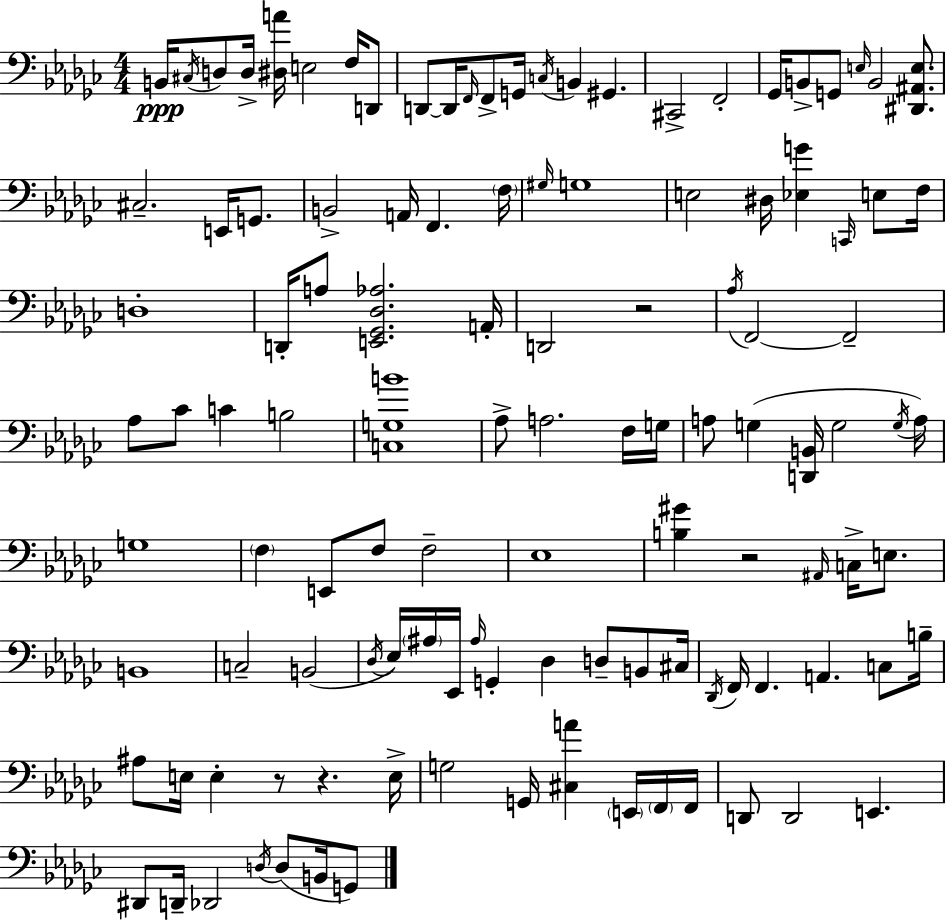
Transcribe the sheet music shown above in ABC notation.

X:1
T:
M:4/4
L:1/8
K:Ebm clef=bass
!ppp!=B,,/2 {/^C,/2} =D, !accent!=D,/2 [^D,=A]/2 =E,4 F,/2 =D,, | =D,,- =D,,/2 {F,,/2} !accent!F,, =G,,/2 {/=C,/2} =B,,2 ^G,,3 | !accent!^C,,4 .F,,4 | G,,/2 !accent!=B,, =G,, {=E,/2} =B,,4 [^D,,^A,,=E,]3/2 |
!tenuto!^C,6 =E,,/2 =G,,3/2 | !accent!=B,,4 =A,,/2 F,,3 F,/2 | {^G,/2} =G,8 | =E,4 ^D,/2 [_E,=G]2 {=C,,/2} =E, F,/2 |
.=D,8 | .=D,,/2 =A, [=E,,G,,_D,_A,]6 .=A,,/2 | =D,,4 z4 | {/A,/2} F,,4- !tenuto!F,,4 |
A, C =C2 =B,4 | [=C,=G,=B]8 | !accent!A, =A,6 F,/2 =G,/2 | =A, (=G,2 [=D,,=B,,]/2 =G,4 {/=G,/2} =A,/2) |
=G,8 | F,2 =E,, F, !tenuto!F,4 | E,8 | [=B,^G]2 z4 {^A,,/2} !accent!=C,/2 =E,3/2 |
=B,,8 | !tenuto!=C,4 (=B,,4 | {/D,/2} E,/2) ^A,/2 E,,/2 {^A,/2} .=G,,2 D,2 !tenuto!=D, =B,, ^C,/2 | {/D,,/2} F,,/2 F,,3 =A,,3 =C, !tenuto!=B,/2 |
^A, =E,/2 .=E,2 z z3 !accent!=E,/2 | =G,4 =G,,/2 [^C,=A]2 =E,,/2 F,,/2 F,,/2 | =D,, =D,,4 =E,,3 | ^D,, !tenuto!=D,,/2 _D,,4 {/=D,/2} (=D, =B,,/2 =G,,) |]